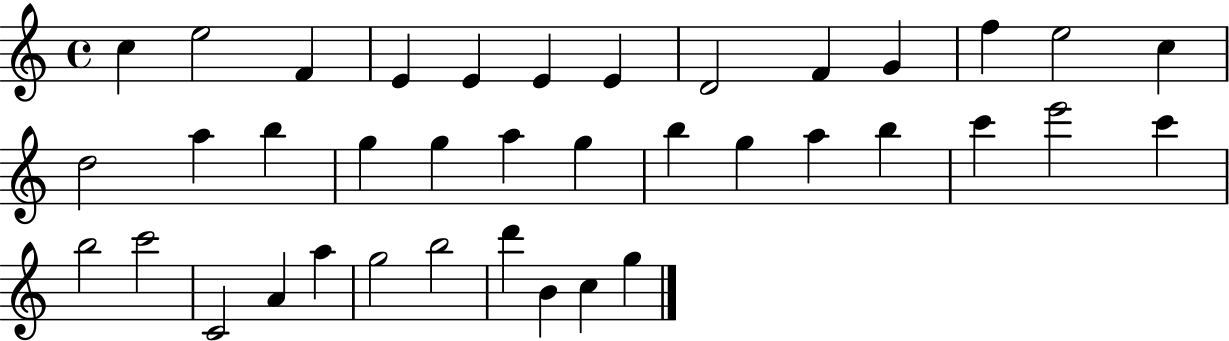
X:1
T:
M:C
L:1/8
K:C
c2 e4 F2 | E2 E2 E2 E2 | D4 F2 G2 | f2 e4 c2 |
d4 a2 b2 | g2 g2 a2 g2 | b2 g2 a2 b2 | c'2 e'4 c'2 |
b4 c'4 | C4 A2 a2 | g4 b4 | d'2 B2 c2 g2 |]